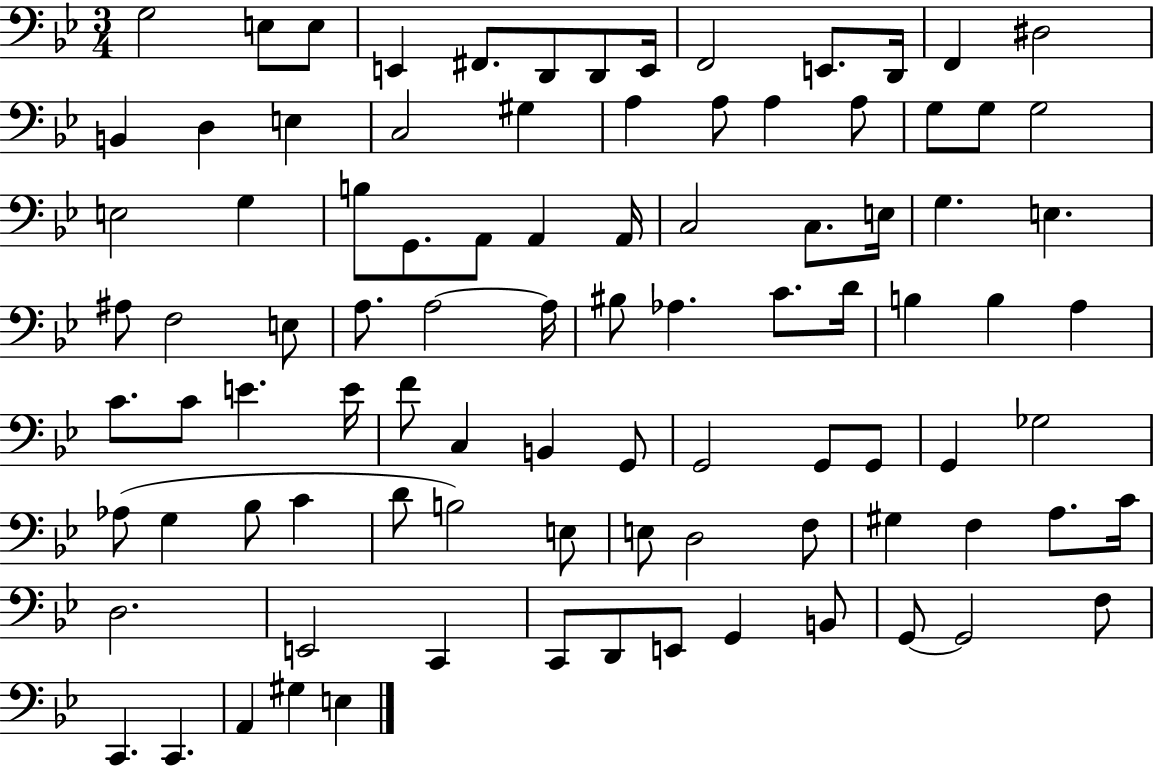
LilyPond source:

{
  \clef bass
  \numericTimeSignature
  \time 3/4
  \key bes \major
  g2 e8 e8 | e,4 fis,8. d,8 d,8 e,16 | f,2 e,8. d,16 | f,4 dis2 | \break b,4 d4 e4 | c2 gis4 | a4 a8 a4 a8 | g8 g8 g2 | \break e2 g4 | b8 g,8. a,8 a,4 a,16 | c2 c8. e16 | g4. e4. | \break ais8 f2 e8 | a8. a2~ a16 | bis8 aes4. c'8. d'16 | b4 b4 a4 | \break c'8. c'8 e'4. e'16 | f'8 c4 b,4 g,8 | g,2 g,8 g,8 | g,4 ges2 | \break aes8( g4 bes8 c'4 | d'8 b2) e8 | e8 d2 f8 | gis4 f4 a8. c'16 | \break d2. | e,2 c,4 | c,8 d,8 e,8 g,4 b,8 | g,8~ g,2 f8 | \break c,4. c,4. | a,4 gis4 e4 | \bar "|."
}